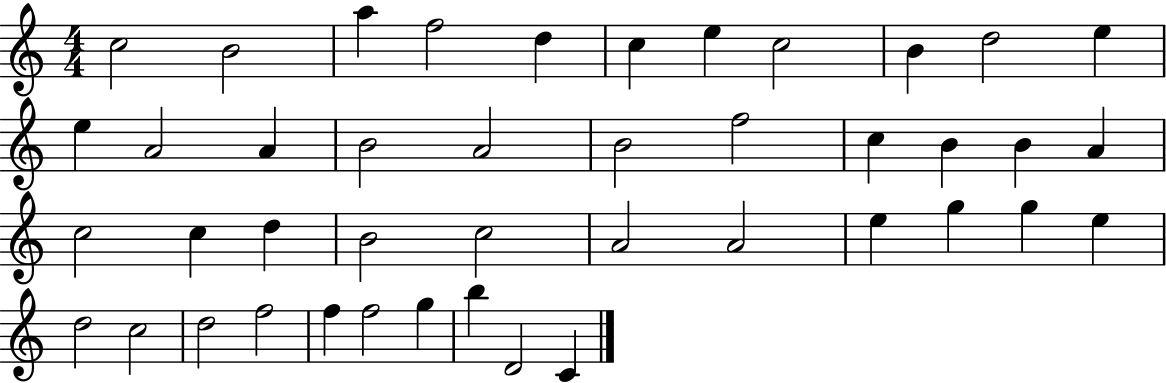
C5/h B4/h A5/q F5/h D5/q C5/q E5/q C5/h B4/q D5/h E5/q E5/q A4/h A4/q B4/h A4/h B4/h F5/h C5/q B4/q B4/q A4/q C5/h C5/q D5/q B4/h C5/h A4/h A4/h E5/q G5/q G5/q E5/q D5/h C5/h D5/h F5/h F5/q F5/h G5/q B5/q D4/h C4/q